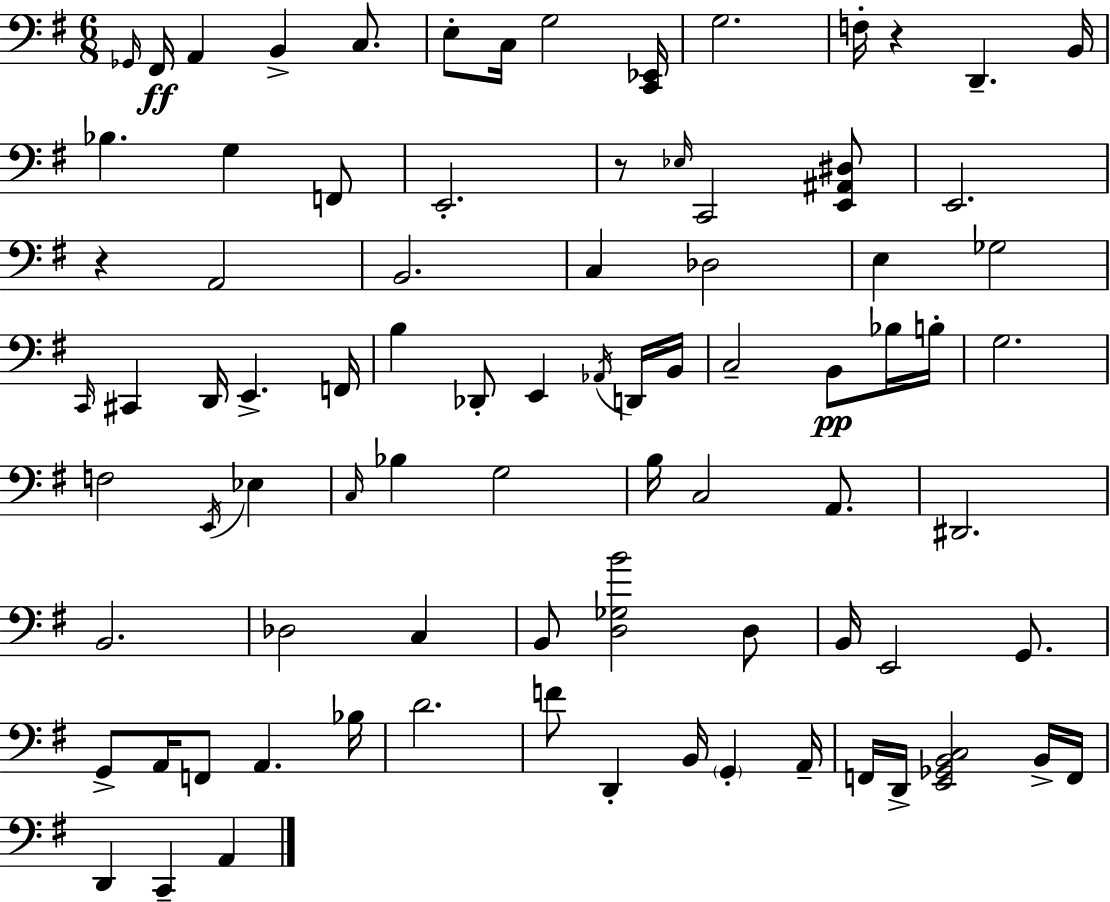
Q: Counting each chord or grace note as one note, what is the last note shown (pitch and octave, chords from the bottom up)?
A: A2